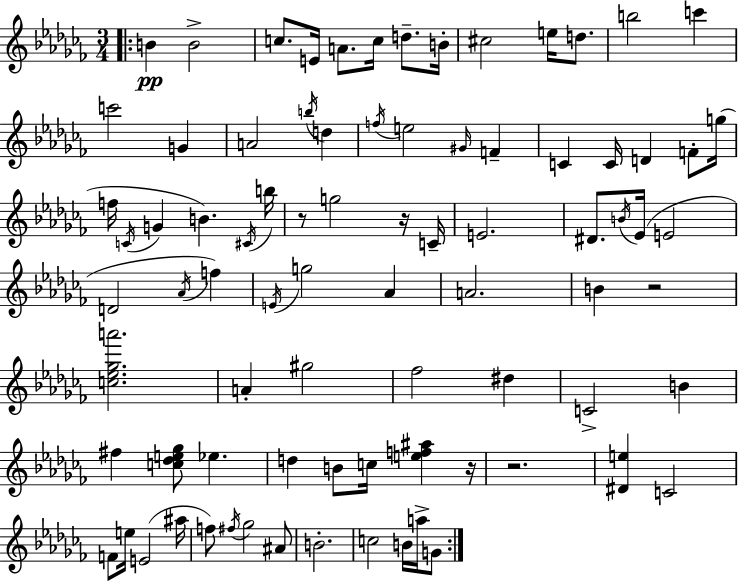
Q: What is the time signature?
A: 3/4